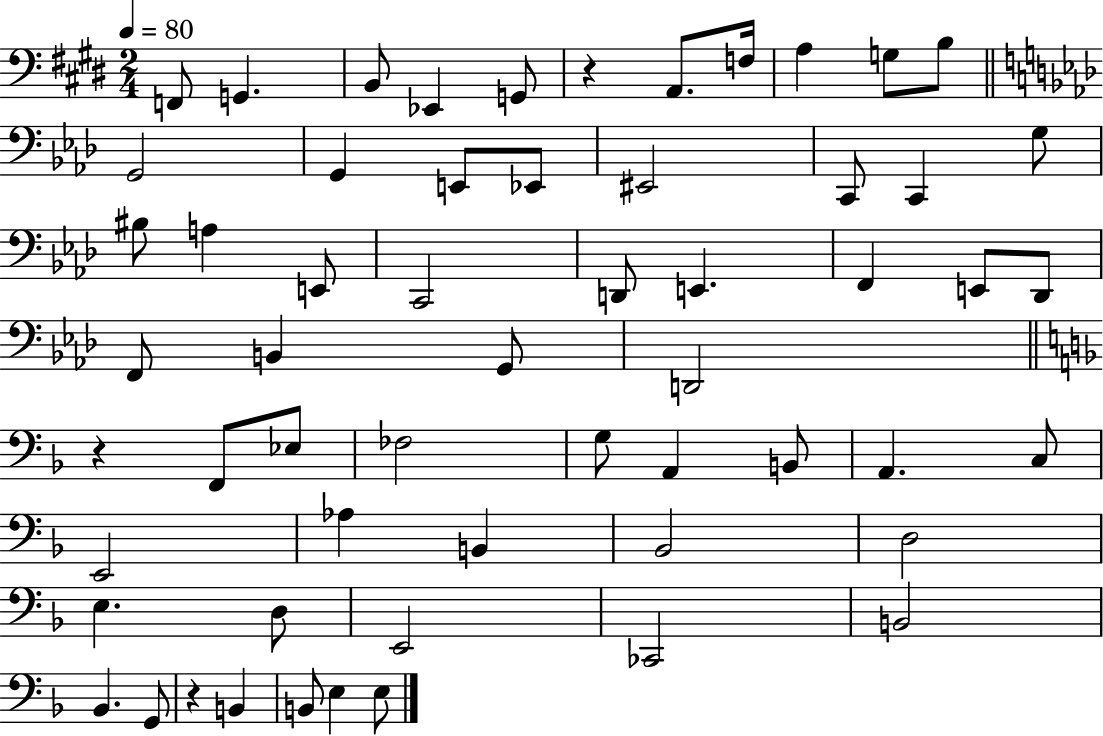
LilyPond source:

{
  \clef bass
  \numericTimeSignature
  \time 2/4
  \key e \major
  \tempo 4 = 80
  f,8 g,4. | b,8 ees,4 g,8 | r4 a,8. f16 | a4 g8 b8 | \break \bar "||" \break \key aes \major g,2 | g,4 e,8 ees,8 | eis,2 | c,8 c,4 g8 | \break bis8 a4 e,8 | c,2 | d,8 e,4. | f,4 e,8 des,8 | \break f,8 b,4 g,8 | d,2 | \bar "||" \break \key d \minor r4 f,8 ees8 | fes2 | g8 a,4 b,8 | a,4. c8 | \break e,2 | aes4 b,4 | bes,2 | d2 | \break e4. d8 | e,2 | ces,2 | b,2 | \break bes,4. g,8 | r4 b,4 | b,8 e4 e8 | \bar "|."
}